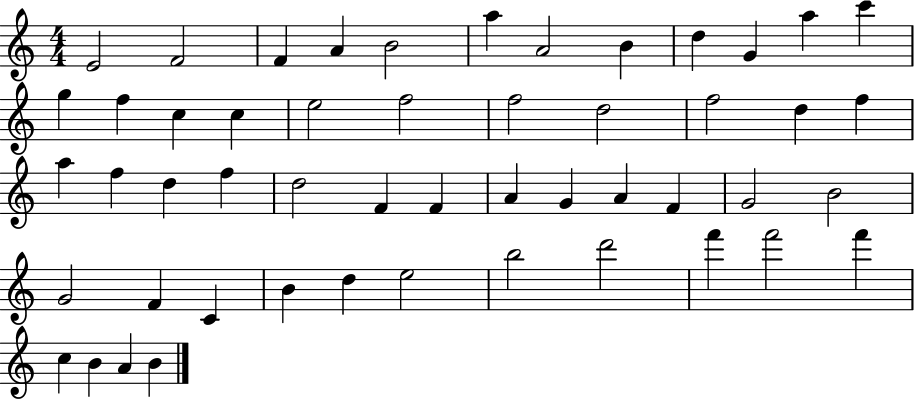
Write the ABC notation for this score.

X:1
T:
M:4/4
L:1/8
K:C
E4 F4 | F2 A2 B4 | a2 A4 B2 | d2 G2 a2 c'2 |
g2 f2 c2 c2 | e4 f4 | f4 d4 | f4 d2 f2 |
a2 f2 d2 f2 | d4 F2 F2 | A2 G2 A2 F2 | G4 B4 |
G4 F2 C2 | B2 d2 e4 | b4 d'4 | f'2 f'4 f'2 |
c2 B2 A2 B2 |]